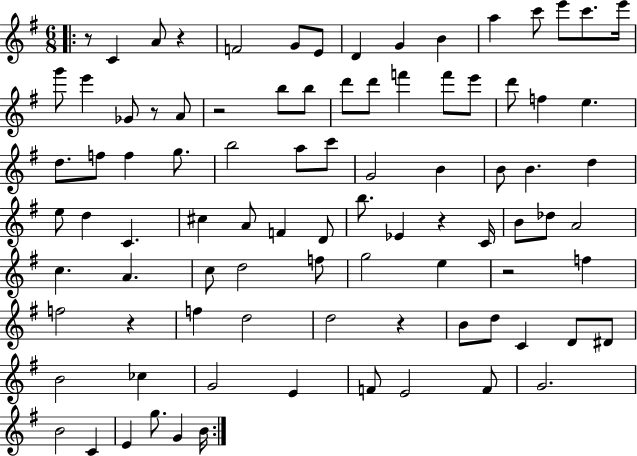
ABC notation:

X:1
T:
M:6/8
L:1/8
K:G
|: z C2 A z2 | =F4 G E | D2 G2 B2 | a2 c' e' c'3/2 e'/2 |
g' e'2 _G z A | z4 b b | d' d' =f'2 =f' e' | d' =f2 e3 |
d3/2 =f =f2 g3/2 | b4 a c' | G4 B2 | B B3 d2 |
e d2 C3 | ^c2 A =F2 D | b3/2 _E2 z2 C/2 | B _d A4 |
c3 A3 | c d4 =f | g4 e2 | z4 =f2 |
=f4 z2 | =f2 d4 | d4 z2 | B d C2 D ^D |
B4 _c2 | G4 E2 | =F E4 =F | G6 |
B4 C2 | E2 g3/2 G2 B/2 :|